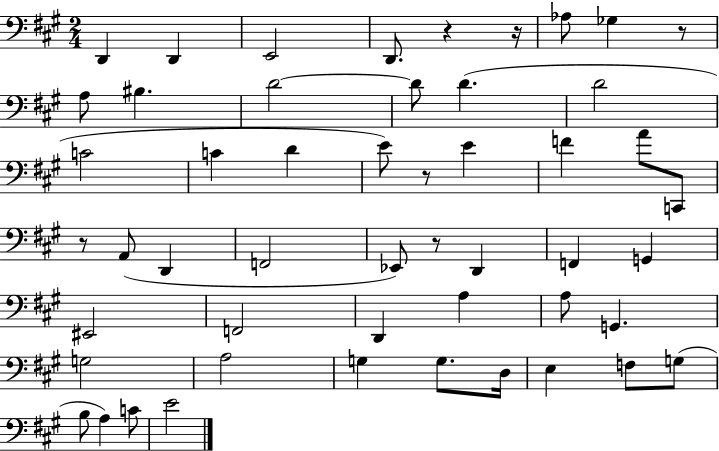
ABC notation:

X:1
T:
M:2/4
L:1/8
K:A clef=bass
D,,2 D,,2 | E,,4 | D,,3/2 z2 z/2 | _A, _G,2 z |
A, ^B,3 | D4- | D (D3 | D4 |
=C4 | =C2 D2 | E) z E2 | =F2 A =C,, |
z (A,, D,,2 | =F,,4 | _E,,) z D,,2 | =F,,2 =G,,2 |
^E,,4 | =F,,4 | D,,2 A,2 | A, =G,,3 |
=G,4 | A,4 | =G,2 =G,3/2 D,/2 | E,2 =F, (=G, |
B, A,2) =C | E4 |]